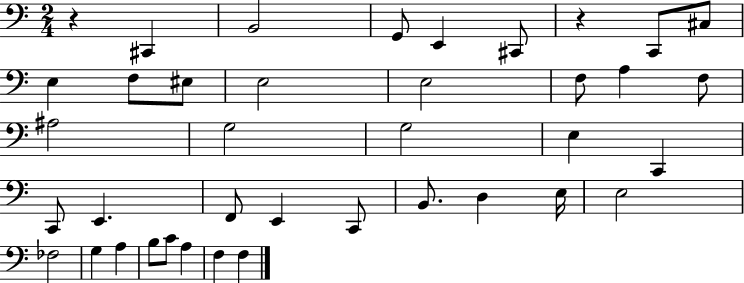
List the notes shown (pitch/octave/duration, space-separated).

R/q C#2/q B2/h G2/e E2/q C#2/e R/q C2/e C#3/e E3/q F3/e E#3/e E3/h E3/h F3/e A3/q F3/e A#3/h G3/h G3/h E3/q C2/q C2/e E2/q. F2/e E2/q C2/e B2/e. D3/q E3/s E3/h Fb3/h G3/q A3/q B3/e C4/e A3/q F3/q F3/q